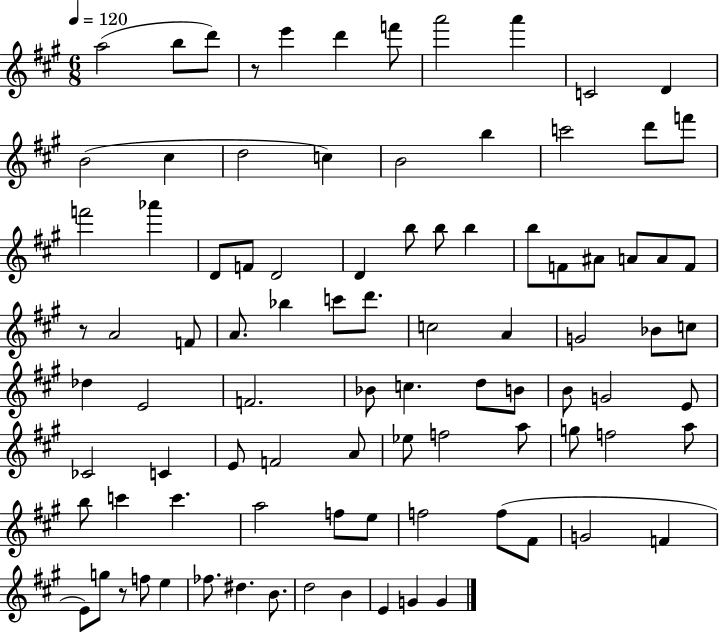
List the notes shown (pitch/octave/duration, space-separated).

A5/h B5/e D6/e R/e E6/q D6/q F6/e A6/h A6/q C4/h D4/q B4/h C#5/q D5/h C5/q B4/h B5/q C6/h D6/e F6/e F6/h Ab6/q D4/e F4/e D4/h D4/q B5/e B5/e B5/q B5/e F4/e A#4/e A4/e A4/e F4/e R/e A4/h F4/e A4/e. Bb5/q C6/e D6/e. C5/h A4/q G4/h Bb4/e C5/e Db5/q E4/h F4/h. Bb4/e C5/q. D5/e B4/e B4/e G4/h E4/e Cb4/h C4/q E4/e F4/h A4/e Eb5/e F5/h A5/e G5/e F5/h A5/e B5/e C6/q C6/q. A5/h F5/e E5/e F5/h F5/e F#4/e G4/h F4/q E4/e G5/e R/e F5/e E5/q Fb5/e. D#5/q. B4/e. D5/h B4/q E4/q G4/q G4/q